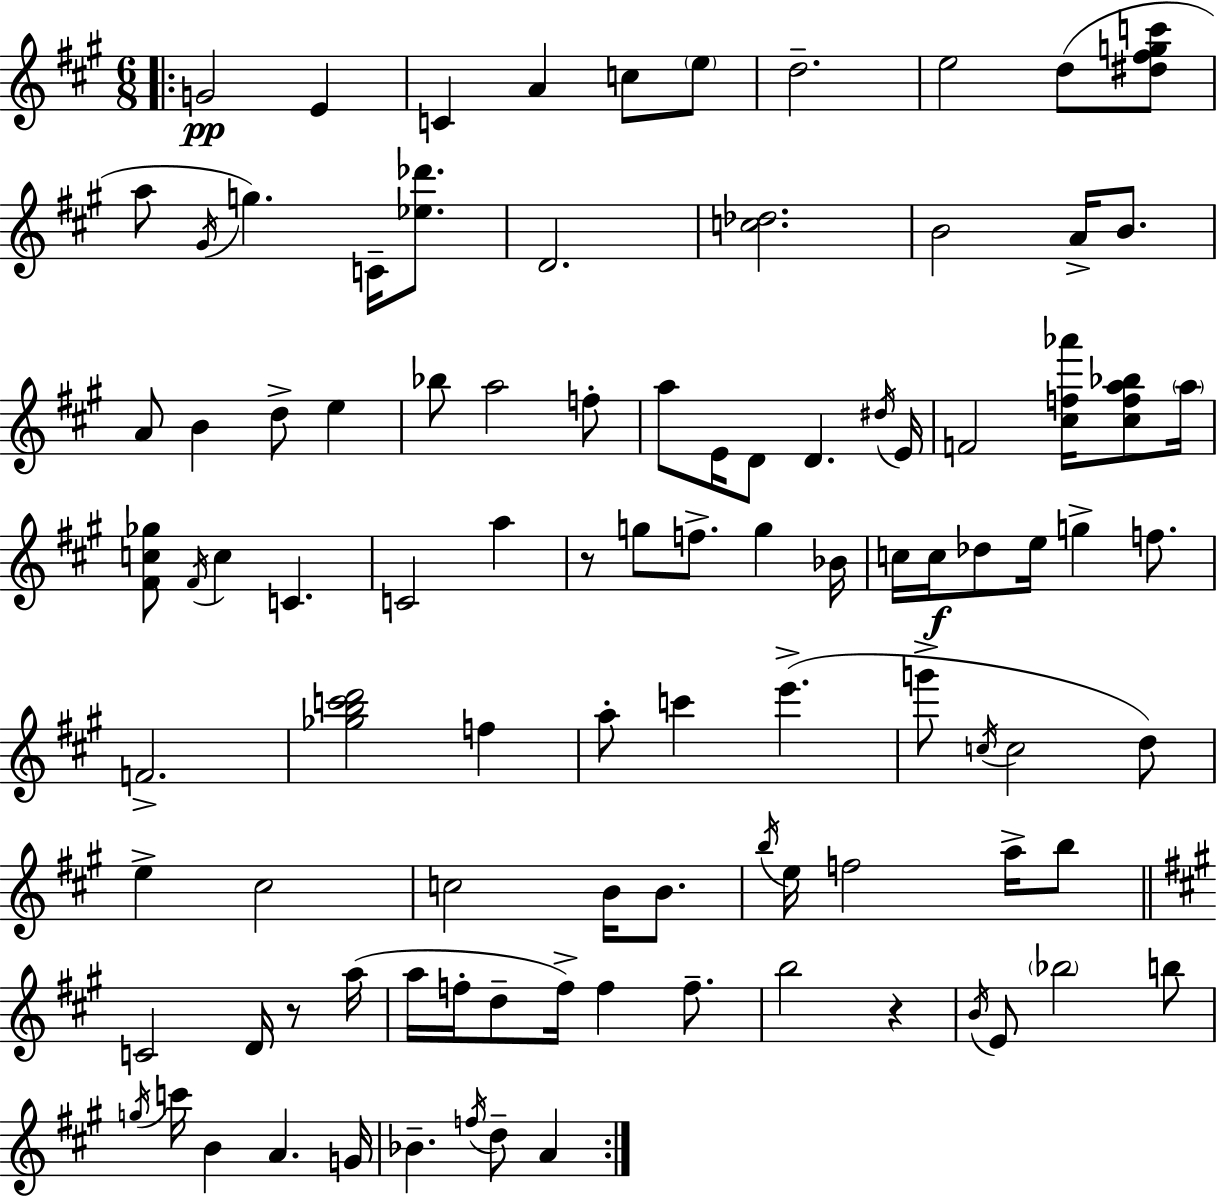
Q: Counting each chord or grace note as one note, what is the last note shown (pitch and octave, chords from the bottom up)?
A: A4